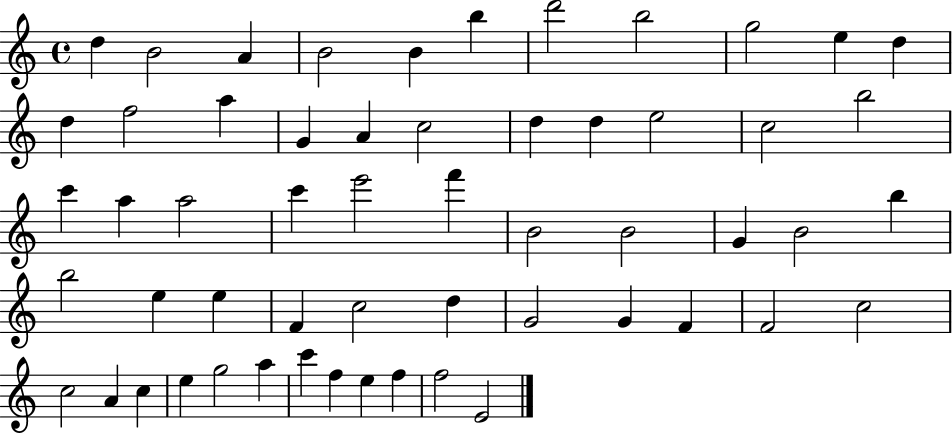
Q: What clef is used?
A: treble